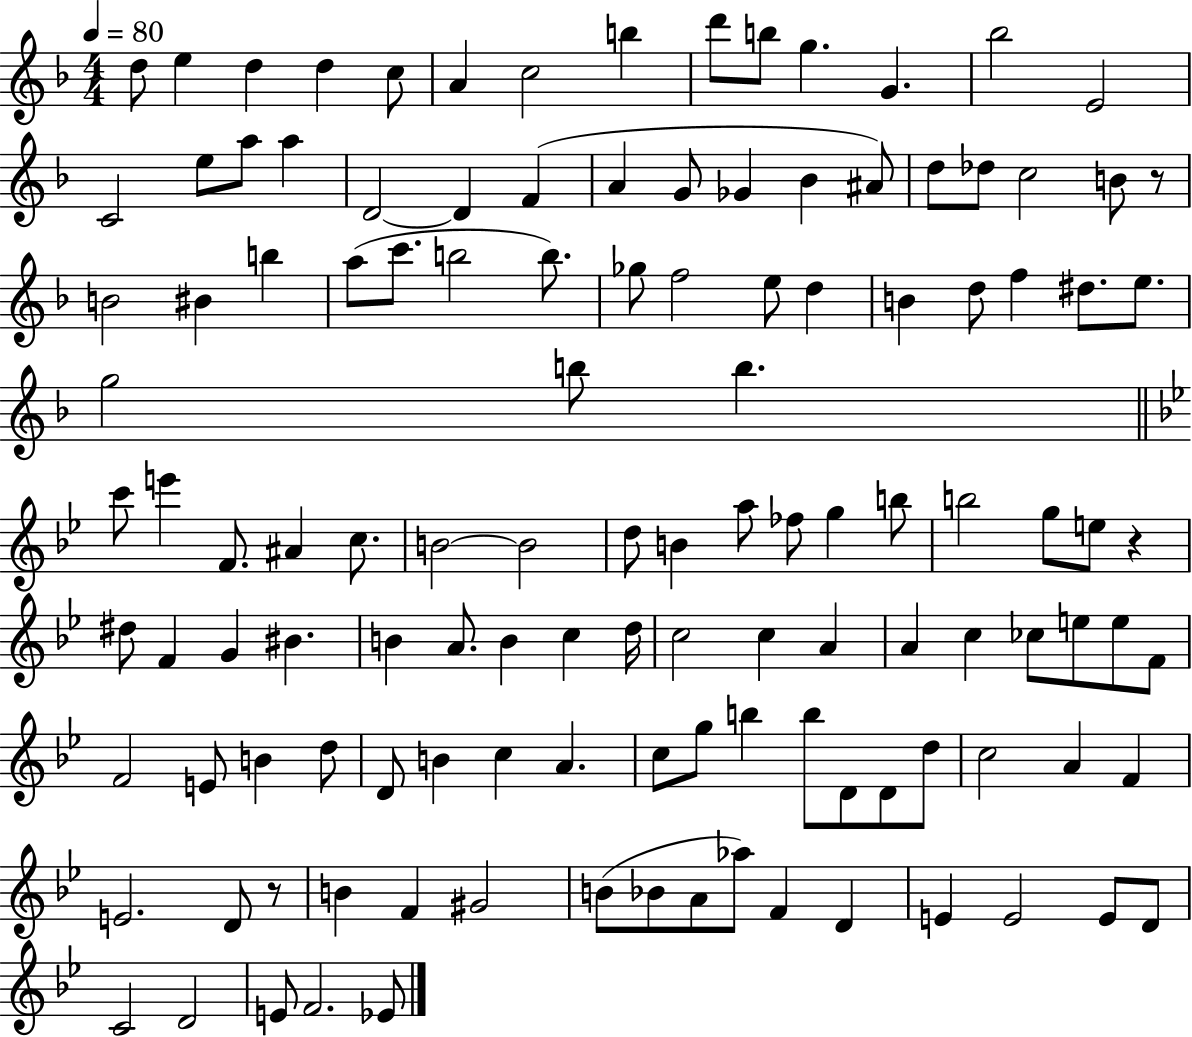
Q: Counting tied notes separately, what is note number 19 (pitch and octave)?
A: D4